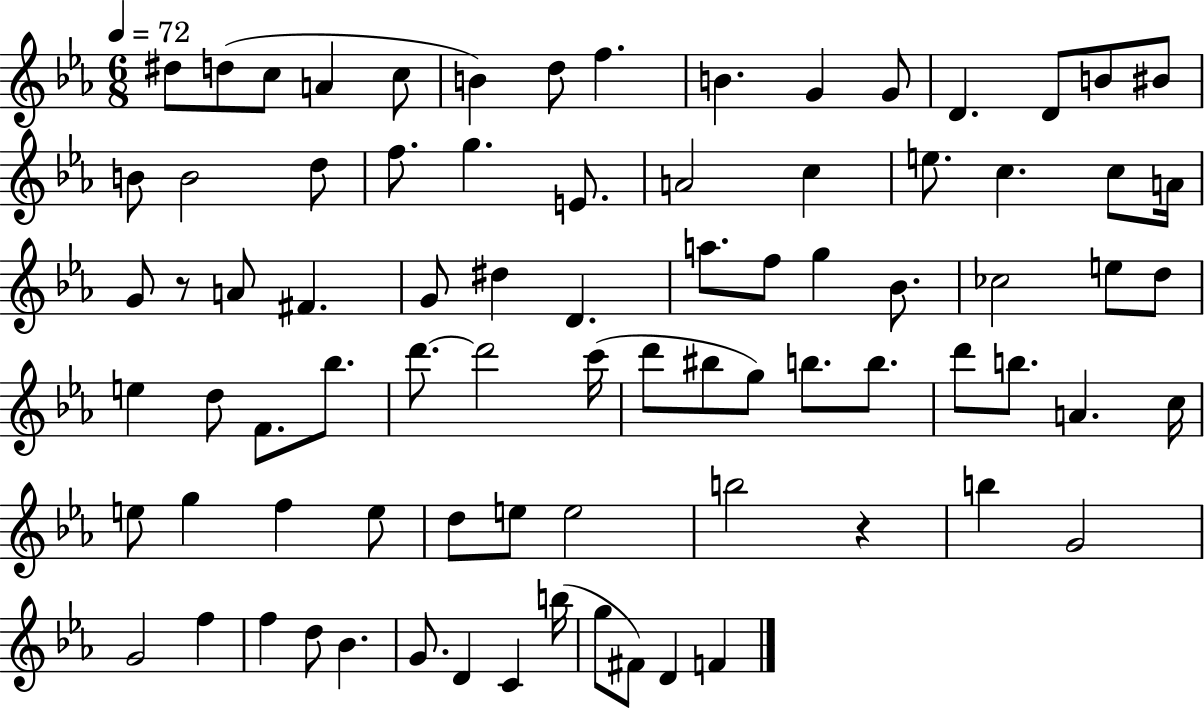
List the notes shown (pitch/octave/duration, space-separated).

D#5/e D5/e C5/e A4/q C5/e B4/q D5/e F5/q. B4/q. G4/q G4/e D4/q. D4/e B4/e B#4/e B4/e B4/h D5/e F5/e. G5/q. E4/e. A4/h C5/q E5/e. C5/q. C5/e A4/s G4/e R/e A4/e F#4/q. G4/e D#5/q D4/q. A5/e. F5/e G5/q Bb4/e. Cb5/h E5/e D5/e E5/q D5/e F4/e. Bb5/e. D6/e. D6/h C6/s D6/e B#5/e G5/e B5/e. B5/e. D6/e B5/e. A4/q. C5/s E5/e G5/q F5/q E5/e D5/e E5/e E5/h B5/h R/q B5/q G4/h G4/h F5/q F5/q D5/e Bb4/q. G4/e. D4/q C4/q B5/s G5/e F#4/e D4/q F4/q